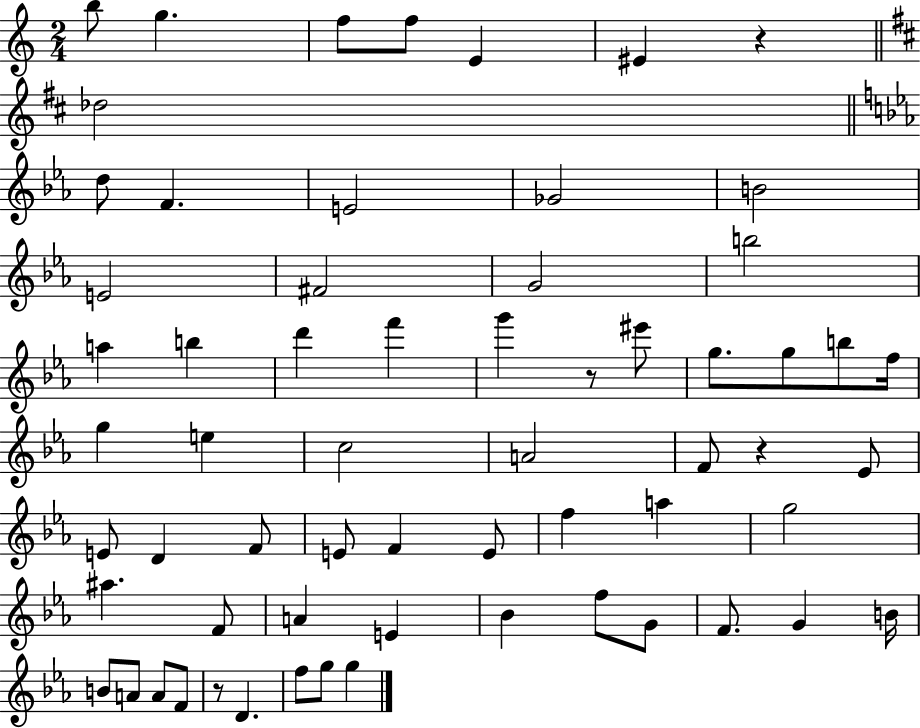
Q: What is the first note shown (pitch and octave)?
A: B5